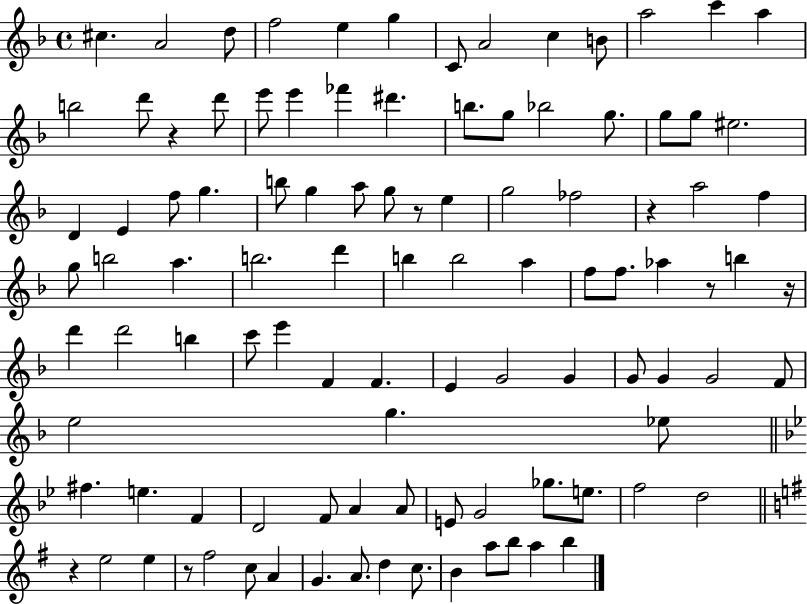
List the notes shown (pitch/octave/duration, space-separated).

C#5/q. A4/h D5/e F5/h E5/q G5/q C4/e A4/h C5/q B4/e A5/h C6/q A5/q B5/h D6/e R/q D6/e E6/e E6/q Fb6/q D#6/q. B5/e. G5/e Bb5/h G5/e. G5/e G5/e E#5/h. D4/q E4/q F5/e G5/q. B5/e G5/q A5/e G5/e R/e E5/q G5/h Fb5/h R/q A5/h F5/q G5/e B5/h A5/q. B5/h. D6/q B5/q B5/h A5/q F5/e F5/e. Ab5/q R/e B5/q R/s D6/q D6/h B5/q C6/e E6/q F4/q F4/q. E4/q G4/h G4/q G4/e G4/q G4/h F4/e E5/h G5/q. Eb5/e F#5/q. E5/q. F4/q D4/h F4/e A4/q A4/e E4/e G4/h Gb5/e. E5/e. F5/h D5/h R/q E5/h E5/q R/e F#5/h C5/e A4/q G4/q. A4/e. D5/q C5/e. B4/q A5/e B5/e A5/q B5/q